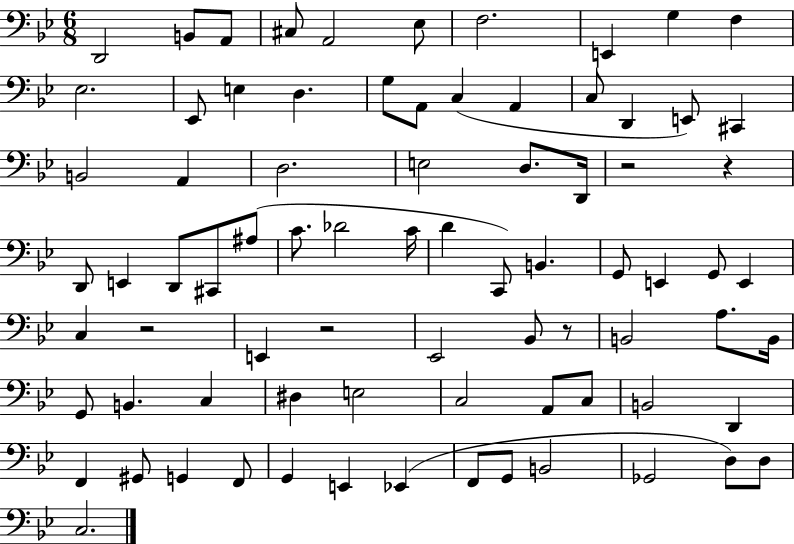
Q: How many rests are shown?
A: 5